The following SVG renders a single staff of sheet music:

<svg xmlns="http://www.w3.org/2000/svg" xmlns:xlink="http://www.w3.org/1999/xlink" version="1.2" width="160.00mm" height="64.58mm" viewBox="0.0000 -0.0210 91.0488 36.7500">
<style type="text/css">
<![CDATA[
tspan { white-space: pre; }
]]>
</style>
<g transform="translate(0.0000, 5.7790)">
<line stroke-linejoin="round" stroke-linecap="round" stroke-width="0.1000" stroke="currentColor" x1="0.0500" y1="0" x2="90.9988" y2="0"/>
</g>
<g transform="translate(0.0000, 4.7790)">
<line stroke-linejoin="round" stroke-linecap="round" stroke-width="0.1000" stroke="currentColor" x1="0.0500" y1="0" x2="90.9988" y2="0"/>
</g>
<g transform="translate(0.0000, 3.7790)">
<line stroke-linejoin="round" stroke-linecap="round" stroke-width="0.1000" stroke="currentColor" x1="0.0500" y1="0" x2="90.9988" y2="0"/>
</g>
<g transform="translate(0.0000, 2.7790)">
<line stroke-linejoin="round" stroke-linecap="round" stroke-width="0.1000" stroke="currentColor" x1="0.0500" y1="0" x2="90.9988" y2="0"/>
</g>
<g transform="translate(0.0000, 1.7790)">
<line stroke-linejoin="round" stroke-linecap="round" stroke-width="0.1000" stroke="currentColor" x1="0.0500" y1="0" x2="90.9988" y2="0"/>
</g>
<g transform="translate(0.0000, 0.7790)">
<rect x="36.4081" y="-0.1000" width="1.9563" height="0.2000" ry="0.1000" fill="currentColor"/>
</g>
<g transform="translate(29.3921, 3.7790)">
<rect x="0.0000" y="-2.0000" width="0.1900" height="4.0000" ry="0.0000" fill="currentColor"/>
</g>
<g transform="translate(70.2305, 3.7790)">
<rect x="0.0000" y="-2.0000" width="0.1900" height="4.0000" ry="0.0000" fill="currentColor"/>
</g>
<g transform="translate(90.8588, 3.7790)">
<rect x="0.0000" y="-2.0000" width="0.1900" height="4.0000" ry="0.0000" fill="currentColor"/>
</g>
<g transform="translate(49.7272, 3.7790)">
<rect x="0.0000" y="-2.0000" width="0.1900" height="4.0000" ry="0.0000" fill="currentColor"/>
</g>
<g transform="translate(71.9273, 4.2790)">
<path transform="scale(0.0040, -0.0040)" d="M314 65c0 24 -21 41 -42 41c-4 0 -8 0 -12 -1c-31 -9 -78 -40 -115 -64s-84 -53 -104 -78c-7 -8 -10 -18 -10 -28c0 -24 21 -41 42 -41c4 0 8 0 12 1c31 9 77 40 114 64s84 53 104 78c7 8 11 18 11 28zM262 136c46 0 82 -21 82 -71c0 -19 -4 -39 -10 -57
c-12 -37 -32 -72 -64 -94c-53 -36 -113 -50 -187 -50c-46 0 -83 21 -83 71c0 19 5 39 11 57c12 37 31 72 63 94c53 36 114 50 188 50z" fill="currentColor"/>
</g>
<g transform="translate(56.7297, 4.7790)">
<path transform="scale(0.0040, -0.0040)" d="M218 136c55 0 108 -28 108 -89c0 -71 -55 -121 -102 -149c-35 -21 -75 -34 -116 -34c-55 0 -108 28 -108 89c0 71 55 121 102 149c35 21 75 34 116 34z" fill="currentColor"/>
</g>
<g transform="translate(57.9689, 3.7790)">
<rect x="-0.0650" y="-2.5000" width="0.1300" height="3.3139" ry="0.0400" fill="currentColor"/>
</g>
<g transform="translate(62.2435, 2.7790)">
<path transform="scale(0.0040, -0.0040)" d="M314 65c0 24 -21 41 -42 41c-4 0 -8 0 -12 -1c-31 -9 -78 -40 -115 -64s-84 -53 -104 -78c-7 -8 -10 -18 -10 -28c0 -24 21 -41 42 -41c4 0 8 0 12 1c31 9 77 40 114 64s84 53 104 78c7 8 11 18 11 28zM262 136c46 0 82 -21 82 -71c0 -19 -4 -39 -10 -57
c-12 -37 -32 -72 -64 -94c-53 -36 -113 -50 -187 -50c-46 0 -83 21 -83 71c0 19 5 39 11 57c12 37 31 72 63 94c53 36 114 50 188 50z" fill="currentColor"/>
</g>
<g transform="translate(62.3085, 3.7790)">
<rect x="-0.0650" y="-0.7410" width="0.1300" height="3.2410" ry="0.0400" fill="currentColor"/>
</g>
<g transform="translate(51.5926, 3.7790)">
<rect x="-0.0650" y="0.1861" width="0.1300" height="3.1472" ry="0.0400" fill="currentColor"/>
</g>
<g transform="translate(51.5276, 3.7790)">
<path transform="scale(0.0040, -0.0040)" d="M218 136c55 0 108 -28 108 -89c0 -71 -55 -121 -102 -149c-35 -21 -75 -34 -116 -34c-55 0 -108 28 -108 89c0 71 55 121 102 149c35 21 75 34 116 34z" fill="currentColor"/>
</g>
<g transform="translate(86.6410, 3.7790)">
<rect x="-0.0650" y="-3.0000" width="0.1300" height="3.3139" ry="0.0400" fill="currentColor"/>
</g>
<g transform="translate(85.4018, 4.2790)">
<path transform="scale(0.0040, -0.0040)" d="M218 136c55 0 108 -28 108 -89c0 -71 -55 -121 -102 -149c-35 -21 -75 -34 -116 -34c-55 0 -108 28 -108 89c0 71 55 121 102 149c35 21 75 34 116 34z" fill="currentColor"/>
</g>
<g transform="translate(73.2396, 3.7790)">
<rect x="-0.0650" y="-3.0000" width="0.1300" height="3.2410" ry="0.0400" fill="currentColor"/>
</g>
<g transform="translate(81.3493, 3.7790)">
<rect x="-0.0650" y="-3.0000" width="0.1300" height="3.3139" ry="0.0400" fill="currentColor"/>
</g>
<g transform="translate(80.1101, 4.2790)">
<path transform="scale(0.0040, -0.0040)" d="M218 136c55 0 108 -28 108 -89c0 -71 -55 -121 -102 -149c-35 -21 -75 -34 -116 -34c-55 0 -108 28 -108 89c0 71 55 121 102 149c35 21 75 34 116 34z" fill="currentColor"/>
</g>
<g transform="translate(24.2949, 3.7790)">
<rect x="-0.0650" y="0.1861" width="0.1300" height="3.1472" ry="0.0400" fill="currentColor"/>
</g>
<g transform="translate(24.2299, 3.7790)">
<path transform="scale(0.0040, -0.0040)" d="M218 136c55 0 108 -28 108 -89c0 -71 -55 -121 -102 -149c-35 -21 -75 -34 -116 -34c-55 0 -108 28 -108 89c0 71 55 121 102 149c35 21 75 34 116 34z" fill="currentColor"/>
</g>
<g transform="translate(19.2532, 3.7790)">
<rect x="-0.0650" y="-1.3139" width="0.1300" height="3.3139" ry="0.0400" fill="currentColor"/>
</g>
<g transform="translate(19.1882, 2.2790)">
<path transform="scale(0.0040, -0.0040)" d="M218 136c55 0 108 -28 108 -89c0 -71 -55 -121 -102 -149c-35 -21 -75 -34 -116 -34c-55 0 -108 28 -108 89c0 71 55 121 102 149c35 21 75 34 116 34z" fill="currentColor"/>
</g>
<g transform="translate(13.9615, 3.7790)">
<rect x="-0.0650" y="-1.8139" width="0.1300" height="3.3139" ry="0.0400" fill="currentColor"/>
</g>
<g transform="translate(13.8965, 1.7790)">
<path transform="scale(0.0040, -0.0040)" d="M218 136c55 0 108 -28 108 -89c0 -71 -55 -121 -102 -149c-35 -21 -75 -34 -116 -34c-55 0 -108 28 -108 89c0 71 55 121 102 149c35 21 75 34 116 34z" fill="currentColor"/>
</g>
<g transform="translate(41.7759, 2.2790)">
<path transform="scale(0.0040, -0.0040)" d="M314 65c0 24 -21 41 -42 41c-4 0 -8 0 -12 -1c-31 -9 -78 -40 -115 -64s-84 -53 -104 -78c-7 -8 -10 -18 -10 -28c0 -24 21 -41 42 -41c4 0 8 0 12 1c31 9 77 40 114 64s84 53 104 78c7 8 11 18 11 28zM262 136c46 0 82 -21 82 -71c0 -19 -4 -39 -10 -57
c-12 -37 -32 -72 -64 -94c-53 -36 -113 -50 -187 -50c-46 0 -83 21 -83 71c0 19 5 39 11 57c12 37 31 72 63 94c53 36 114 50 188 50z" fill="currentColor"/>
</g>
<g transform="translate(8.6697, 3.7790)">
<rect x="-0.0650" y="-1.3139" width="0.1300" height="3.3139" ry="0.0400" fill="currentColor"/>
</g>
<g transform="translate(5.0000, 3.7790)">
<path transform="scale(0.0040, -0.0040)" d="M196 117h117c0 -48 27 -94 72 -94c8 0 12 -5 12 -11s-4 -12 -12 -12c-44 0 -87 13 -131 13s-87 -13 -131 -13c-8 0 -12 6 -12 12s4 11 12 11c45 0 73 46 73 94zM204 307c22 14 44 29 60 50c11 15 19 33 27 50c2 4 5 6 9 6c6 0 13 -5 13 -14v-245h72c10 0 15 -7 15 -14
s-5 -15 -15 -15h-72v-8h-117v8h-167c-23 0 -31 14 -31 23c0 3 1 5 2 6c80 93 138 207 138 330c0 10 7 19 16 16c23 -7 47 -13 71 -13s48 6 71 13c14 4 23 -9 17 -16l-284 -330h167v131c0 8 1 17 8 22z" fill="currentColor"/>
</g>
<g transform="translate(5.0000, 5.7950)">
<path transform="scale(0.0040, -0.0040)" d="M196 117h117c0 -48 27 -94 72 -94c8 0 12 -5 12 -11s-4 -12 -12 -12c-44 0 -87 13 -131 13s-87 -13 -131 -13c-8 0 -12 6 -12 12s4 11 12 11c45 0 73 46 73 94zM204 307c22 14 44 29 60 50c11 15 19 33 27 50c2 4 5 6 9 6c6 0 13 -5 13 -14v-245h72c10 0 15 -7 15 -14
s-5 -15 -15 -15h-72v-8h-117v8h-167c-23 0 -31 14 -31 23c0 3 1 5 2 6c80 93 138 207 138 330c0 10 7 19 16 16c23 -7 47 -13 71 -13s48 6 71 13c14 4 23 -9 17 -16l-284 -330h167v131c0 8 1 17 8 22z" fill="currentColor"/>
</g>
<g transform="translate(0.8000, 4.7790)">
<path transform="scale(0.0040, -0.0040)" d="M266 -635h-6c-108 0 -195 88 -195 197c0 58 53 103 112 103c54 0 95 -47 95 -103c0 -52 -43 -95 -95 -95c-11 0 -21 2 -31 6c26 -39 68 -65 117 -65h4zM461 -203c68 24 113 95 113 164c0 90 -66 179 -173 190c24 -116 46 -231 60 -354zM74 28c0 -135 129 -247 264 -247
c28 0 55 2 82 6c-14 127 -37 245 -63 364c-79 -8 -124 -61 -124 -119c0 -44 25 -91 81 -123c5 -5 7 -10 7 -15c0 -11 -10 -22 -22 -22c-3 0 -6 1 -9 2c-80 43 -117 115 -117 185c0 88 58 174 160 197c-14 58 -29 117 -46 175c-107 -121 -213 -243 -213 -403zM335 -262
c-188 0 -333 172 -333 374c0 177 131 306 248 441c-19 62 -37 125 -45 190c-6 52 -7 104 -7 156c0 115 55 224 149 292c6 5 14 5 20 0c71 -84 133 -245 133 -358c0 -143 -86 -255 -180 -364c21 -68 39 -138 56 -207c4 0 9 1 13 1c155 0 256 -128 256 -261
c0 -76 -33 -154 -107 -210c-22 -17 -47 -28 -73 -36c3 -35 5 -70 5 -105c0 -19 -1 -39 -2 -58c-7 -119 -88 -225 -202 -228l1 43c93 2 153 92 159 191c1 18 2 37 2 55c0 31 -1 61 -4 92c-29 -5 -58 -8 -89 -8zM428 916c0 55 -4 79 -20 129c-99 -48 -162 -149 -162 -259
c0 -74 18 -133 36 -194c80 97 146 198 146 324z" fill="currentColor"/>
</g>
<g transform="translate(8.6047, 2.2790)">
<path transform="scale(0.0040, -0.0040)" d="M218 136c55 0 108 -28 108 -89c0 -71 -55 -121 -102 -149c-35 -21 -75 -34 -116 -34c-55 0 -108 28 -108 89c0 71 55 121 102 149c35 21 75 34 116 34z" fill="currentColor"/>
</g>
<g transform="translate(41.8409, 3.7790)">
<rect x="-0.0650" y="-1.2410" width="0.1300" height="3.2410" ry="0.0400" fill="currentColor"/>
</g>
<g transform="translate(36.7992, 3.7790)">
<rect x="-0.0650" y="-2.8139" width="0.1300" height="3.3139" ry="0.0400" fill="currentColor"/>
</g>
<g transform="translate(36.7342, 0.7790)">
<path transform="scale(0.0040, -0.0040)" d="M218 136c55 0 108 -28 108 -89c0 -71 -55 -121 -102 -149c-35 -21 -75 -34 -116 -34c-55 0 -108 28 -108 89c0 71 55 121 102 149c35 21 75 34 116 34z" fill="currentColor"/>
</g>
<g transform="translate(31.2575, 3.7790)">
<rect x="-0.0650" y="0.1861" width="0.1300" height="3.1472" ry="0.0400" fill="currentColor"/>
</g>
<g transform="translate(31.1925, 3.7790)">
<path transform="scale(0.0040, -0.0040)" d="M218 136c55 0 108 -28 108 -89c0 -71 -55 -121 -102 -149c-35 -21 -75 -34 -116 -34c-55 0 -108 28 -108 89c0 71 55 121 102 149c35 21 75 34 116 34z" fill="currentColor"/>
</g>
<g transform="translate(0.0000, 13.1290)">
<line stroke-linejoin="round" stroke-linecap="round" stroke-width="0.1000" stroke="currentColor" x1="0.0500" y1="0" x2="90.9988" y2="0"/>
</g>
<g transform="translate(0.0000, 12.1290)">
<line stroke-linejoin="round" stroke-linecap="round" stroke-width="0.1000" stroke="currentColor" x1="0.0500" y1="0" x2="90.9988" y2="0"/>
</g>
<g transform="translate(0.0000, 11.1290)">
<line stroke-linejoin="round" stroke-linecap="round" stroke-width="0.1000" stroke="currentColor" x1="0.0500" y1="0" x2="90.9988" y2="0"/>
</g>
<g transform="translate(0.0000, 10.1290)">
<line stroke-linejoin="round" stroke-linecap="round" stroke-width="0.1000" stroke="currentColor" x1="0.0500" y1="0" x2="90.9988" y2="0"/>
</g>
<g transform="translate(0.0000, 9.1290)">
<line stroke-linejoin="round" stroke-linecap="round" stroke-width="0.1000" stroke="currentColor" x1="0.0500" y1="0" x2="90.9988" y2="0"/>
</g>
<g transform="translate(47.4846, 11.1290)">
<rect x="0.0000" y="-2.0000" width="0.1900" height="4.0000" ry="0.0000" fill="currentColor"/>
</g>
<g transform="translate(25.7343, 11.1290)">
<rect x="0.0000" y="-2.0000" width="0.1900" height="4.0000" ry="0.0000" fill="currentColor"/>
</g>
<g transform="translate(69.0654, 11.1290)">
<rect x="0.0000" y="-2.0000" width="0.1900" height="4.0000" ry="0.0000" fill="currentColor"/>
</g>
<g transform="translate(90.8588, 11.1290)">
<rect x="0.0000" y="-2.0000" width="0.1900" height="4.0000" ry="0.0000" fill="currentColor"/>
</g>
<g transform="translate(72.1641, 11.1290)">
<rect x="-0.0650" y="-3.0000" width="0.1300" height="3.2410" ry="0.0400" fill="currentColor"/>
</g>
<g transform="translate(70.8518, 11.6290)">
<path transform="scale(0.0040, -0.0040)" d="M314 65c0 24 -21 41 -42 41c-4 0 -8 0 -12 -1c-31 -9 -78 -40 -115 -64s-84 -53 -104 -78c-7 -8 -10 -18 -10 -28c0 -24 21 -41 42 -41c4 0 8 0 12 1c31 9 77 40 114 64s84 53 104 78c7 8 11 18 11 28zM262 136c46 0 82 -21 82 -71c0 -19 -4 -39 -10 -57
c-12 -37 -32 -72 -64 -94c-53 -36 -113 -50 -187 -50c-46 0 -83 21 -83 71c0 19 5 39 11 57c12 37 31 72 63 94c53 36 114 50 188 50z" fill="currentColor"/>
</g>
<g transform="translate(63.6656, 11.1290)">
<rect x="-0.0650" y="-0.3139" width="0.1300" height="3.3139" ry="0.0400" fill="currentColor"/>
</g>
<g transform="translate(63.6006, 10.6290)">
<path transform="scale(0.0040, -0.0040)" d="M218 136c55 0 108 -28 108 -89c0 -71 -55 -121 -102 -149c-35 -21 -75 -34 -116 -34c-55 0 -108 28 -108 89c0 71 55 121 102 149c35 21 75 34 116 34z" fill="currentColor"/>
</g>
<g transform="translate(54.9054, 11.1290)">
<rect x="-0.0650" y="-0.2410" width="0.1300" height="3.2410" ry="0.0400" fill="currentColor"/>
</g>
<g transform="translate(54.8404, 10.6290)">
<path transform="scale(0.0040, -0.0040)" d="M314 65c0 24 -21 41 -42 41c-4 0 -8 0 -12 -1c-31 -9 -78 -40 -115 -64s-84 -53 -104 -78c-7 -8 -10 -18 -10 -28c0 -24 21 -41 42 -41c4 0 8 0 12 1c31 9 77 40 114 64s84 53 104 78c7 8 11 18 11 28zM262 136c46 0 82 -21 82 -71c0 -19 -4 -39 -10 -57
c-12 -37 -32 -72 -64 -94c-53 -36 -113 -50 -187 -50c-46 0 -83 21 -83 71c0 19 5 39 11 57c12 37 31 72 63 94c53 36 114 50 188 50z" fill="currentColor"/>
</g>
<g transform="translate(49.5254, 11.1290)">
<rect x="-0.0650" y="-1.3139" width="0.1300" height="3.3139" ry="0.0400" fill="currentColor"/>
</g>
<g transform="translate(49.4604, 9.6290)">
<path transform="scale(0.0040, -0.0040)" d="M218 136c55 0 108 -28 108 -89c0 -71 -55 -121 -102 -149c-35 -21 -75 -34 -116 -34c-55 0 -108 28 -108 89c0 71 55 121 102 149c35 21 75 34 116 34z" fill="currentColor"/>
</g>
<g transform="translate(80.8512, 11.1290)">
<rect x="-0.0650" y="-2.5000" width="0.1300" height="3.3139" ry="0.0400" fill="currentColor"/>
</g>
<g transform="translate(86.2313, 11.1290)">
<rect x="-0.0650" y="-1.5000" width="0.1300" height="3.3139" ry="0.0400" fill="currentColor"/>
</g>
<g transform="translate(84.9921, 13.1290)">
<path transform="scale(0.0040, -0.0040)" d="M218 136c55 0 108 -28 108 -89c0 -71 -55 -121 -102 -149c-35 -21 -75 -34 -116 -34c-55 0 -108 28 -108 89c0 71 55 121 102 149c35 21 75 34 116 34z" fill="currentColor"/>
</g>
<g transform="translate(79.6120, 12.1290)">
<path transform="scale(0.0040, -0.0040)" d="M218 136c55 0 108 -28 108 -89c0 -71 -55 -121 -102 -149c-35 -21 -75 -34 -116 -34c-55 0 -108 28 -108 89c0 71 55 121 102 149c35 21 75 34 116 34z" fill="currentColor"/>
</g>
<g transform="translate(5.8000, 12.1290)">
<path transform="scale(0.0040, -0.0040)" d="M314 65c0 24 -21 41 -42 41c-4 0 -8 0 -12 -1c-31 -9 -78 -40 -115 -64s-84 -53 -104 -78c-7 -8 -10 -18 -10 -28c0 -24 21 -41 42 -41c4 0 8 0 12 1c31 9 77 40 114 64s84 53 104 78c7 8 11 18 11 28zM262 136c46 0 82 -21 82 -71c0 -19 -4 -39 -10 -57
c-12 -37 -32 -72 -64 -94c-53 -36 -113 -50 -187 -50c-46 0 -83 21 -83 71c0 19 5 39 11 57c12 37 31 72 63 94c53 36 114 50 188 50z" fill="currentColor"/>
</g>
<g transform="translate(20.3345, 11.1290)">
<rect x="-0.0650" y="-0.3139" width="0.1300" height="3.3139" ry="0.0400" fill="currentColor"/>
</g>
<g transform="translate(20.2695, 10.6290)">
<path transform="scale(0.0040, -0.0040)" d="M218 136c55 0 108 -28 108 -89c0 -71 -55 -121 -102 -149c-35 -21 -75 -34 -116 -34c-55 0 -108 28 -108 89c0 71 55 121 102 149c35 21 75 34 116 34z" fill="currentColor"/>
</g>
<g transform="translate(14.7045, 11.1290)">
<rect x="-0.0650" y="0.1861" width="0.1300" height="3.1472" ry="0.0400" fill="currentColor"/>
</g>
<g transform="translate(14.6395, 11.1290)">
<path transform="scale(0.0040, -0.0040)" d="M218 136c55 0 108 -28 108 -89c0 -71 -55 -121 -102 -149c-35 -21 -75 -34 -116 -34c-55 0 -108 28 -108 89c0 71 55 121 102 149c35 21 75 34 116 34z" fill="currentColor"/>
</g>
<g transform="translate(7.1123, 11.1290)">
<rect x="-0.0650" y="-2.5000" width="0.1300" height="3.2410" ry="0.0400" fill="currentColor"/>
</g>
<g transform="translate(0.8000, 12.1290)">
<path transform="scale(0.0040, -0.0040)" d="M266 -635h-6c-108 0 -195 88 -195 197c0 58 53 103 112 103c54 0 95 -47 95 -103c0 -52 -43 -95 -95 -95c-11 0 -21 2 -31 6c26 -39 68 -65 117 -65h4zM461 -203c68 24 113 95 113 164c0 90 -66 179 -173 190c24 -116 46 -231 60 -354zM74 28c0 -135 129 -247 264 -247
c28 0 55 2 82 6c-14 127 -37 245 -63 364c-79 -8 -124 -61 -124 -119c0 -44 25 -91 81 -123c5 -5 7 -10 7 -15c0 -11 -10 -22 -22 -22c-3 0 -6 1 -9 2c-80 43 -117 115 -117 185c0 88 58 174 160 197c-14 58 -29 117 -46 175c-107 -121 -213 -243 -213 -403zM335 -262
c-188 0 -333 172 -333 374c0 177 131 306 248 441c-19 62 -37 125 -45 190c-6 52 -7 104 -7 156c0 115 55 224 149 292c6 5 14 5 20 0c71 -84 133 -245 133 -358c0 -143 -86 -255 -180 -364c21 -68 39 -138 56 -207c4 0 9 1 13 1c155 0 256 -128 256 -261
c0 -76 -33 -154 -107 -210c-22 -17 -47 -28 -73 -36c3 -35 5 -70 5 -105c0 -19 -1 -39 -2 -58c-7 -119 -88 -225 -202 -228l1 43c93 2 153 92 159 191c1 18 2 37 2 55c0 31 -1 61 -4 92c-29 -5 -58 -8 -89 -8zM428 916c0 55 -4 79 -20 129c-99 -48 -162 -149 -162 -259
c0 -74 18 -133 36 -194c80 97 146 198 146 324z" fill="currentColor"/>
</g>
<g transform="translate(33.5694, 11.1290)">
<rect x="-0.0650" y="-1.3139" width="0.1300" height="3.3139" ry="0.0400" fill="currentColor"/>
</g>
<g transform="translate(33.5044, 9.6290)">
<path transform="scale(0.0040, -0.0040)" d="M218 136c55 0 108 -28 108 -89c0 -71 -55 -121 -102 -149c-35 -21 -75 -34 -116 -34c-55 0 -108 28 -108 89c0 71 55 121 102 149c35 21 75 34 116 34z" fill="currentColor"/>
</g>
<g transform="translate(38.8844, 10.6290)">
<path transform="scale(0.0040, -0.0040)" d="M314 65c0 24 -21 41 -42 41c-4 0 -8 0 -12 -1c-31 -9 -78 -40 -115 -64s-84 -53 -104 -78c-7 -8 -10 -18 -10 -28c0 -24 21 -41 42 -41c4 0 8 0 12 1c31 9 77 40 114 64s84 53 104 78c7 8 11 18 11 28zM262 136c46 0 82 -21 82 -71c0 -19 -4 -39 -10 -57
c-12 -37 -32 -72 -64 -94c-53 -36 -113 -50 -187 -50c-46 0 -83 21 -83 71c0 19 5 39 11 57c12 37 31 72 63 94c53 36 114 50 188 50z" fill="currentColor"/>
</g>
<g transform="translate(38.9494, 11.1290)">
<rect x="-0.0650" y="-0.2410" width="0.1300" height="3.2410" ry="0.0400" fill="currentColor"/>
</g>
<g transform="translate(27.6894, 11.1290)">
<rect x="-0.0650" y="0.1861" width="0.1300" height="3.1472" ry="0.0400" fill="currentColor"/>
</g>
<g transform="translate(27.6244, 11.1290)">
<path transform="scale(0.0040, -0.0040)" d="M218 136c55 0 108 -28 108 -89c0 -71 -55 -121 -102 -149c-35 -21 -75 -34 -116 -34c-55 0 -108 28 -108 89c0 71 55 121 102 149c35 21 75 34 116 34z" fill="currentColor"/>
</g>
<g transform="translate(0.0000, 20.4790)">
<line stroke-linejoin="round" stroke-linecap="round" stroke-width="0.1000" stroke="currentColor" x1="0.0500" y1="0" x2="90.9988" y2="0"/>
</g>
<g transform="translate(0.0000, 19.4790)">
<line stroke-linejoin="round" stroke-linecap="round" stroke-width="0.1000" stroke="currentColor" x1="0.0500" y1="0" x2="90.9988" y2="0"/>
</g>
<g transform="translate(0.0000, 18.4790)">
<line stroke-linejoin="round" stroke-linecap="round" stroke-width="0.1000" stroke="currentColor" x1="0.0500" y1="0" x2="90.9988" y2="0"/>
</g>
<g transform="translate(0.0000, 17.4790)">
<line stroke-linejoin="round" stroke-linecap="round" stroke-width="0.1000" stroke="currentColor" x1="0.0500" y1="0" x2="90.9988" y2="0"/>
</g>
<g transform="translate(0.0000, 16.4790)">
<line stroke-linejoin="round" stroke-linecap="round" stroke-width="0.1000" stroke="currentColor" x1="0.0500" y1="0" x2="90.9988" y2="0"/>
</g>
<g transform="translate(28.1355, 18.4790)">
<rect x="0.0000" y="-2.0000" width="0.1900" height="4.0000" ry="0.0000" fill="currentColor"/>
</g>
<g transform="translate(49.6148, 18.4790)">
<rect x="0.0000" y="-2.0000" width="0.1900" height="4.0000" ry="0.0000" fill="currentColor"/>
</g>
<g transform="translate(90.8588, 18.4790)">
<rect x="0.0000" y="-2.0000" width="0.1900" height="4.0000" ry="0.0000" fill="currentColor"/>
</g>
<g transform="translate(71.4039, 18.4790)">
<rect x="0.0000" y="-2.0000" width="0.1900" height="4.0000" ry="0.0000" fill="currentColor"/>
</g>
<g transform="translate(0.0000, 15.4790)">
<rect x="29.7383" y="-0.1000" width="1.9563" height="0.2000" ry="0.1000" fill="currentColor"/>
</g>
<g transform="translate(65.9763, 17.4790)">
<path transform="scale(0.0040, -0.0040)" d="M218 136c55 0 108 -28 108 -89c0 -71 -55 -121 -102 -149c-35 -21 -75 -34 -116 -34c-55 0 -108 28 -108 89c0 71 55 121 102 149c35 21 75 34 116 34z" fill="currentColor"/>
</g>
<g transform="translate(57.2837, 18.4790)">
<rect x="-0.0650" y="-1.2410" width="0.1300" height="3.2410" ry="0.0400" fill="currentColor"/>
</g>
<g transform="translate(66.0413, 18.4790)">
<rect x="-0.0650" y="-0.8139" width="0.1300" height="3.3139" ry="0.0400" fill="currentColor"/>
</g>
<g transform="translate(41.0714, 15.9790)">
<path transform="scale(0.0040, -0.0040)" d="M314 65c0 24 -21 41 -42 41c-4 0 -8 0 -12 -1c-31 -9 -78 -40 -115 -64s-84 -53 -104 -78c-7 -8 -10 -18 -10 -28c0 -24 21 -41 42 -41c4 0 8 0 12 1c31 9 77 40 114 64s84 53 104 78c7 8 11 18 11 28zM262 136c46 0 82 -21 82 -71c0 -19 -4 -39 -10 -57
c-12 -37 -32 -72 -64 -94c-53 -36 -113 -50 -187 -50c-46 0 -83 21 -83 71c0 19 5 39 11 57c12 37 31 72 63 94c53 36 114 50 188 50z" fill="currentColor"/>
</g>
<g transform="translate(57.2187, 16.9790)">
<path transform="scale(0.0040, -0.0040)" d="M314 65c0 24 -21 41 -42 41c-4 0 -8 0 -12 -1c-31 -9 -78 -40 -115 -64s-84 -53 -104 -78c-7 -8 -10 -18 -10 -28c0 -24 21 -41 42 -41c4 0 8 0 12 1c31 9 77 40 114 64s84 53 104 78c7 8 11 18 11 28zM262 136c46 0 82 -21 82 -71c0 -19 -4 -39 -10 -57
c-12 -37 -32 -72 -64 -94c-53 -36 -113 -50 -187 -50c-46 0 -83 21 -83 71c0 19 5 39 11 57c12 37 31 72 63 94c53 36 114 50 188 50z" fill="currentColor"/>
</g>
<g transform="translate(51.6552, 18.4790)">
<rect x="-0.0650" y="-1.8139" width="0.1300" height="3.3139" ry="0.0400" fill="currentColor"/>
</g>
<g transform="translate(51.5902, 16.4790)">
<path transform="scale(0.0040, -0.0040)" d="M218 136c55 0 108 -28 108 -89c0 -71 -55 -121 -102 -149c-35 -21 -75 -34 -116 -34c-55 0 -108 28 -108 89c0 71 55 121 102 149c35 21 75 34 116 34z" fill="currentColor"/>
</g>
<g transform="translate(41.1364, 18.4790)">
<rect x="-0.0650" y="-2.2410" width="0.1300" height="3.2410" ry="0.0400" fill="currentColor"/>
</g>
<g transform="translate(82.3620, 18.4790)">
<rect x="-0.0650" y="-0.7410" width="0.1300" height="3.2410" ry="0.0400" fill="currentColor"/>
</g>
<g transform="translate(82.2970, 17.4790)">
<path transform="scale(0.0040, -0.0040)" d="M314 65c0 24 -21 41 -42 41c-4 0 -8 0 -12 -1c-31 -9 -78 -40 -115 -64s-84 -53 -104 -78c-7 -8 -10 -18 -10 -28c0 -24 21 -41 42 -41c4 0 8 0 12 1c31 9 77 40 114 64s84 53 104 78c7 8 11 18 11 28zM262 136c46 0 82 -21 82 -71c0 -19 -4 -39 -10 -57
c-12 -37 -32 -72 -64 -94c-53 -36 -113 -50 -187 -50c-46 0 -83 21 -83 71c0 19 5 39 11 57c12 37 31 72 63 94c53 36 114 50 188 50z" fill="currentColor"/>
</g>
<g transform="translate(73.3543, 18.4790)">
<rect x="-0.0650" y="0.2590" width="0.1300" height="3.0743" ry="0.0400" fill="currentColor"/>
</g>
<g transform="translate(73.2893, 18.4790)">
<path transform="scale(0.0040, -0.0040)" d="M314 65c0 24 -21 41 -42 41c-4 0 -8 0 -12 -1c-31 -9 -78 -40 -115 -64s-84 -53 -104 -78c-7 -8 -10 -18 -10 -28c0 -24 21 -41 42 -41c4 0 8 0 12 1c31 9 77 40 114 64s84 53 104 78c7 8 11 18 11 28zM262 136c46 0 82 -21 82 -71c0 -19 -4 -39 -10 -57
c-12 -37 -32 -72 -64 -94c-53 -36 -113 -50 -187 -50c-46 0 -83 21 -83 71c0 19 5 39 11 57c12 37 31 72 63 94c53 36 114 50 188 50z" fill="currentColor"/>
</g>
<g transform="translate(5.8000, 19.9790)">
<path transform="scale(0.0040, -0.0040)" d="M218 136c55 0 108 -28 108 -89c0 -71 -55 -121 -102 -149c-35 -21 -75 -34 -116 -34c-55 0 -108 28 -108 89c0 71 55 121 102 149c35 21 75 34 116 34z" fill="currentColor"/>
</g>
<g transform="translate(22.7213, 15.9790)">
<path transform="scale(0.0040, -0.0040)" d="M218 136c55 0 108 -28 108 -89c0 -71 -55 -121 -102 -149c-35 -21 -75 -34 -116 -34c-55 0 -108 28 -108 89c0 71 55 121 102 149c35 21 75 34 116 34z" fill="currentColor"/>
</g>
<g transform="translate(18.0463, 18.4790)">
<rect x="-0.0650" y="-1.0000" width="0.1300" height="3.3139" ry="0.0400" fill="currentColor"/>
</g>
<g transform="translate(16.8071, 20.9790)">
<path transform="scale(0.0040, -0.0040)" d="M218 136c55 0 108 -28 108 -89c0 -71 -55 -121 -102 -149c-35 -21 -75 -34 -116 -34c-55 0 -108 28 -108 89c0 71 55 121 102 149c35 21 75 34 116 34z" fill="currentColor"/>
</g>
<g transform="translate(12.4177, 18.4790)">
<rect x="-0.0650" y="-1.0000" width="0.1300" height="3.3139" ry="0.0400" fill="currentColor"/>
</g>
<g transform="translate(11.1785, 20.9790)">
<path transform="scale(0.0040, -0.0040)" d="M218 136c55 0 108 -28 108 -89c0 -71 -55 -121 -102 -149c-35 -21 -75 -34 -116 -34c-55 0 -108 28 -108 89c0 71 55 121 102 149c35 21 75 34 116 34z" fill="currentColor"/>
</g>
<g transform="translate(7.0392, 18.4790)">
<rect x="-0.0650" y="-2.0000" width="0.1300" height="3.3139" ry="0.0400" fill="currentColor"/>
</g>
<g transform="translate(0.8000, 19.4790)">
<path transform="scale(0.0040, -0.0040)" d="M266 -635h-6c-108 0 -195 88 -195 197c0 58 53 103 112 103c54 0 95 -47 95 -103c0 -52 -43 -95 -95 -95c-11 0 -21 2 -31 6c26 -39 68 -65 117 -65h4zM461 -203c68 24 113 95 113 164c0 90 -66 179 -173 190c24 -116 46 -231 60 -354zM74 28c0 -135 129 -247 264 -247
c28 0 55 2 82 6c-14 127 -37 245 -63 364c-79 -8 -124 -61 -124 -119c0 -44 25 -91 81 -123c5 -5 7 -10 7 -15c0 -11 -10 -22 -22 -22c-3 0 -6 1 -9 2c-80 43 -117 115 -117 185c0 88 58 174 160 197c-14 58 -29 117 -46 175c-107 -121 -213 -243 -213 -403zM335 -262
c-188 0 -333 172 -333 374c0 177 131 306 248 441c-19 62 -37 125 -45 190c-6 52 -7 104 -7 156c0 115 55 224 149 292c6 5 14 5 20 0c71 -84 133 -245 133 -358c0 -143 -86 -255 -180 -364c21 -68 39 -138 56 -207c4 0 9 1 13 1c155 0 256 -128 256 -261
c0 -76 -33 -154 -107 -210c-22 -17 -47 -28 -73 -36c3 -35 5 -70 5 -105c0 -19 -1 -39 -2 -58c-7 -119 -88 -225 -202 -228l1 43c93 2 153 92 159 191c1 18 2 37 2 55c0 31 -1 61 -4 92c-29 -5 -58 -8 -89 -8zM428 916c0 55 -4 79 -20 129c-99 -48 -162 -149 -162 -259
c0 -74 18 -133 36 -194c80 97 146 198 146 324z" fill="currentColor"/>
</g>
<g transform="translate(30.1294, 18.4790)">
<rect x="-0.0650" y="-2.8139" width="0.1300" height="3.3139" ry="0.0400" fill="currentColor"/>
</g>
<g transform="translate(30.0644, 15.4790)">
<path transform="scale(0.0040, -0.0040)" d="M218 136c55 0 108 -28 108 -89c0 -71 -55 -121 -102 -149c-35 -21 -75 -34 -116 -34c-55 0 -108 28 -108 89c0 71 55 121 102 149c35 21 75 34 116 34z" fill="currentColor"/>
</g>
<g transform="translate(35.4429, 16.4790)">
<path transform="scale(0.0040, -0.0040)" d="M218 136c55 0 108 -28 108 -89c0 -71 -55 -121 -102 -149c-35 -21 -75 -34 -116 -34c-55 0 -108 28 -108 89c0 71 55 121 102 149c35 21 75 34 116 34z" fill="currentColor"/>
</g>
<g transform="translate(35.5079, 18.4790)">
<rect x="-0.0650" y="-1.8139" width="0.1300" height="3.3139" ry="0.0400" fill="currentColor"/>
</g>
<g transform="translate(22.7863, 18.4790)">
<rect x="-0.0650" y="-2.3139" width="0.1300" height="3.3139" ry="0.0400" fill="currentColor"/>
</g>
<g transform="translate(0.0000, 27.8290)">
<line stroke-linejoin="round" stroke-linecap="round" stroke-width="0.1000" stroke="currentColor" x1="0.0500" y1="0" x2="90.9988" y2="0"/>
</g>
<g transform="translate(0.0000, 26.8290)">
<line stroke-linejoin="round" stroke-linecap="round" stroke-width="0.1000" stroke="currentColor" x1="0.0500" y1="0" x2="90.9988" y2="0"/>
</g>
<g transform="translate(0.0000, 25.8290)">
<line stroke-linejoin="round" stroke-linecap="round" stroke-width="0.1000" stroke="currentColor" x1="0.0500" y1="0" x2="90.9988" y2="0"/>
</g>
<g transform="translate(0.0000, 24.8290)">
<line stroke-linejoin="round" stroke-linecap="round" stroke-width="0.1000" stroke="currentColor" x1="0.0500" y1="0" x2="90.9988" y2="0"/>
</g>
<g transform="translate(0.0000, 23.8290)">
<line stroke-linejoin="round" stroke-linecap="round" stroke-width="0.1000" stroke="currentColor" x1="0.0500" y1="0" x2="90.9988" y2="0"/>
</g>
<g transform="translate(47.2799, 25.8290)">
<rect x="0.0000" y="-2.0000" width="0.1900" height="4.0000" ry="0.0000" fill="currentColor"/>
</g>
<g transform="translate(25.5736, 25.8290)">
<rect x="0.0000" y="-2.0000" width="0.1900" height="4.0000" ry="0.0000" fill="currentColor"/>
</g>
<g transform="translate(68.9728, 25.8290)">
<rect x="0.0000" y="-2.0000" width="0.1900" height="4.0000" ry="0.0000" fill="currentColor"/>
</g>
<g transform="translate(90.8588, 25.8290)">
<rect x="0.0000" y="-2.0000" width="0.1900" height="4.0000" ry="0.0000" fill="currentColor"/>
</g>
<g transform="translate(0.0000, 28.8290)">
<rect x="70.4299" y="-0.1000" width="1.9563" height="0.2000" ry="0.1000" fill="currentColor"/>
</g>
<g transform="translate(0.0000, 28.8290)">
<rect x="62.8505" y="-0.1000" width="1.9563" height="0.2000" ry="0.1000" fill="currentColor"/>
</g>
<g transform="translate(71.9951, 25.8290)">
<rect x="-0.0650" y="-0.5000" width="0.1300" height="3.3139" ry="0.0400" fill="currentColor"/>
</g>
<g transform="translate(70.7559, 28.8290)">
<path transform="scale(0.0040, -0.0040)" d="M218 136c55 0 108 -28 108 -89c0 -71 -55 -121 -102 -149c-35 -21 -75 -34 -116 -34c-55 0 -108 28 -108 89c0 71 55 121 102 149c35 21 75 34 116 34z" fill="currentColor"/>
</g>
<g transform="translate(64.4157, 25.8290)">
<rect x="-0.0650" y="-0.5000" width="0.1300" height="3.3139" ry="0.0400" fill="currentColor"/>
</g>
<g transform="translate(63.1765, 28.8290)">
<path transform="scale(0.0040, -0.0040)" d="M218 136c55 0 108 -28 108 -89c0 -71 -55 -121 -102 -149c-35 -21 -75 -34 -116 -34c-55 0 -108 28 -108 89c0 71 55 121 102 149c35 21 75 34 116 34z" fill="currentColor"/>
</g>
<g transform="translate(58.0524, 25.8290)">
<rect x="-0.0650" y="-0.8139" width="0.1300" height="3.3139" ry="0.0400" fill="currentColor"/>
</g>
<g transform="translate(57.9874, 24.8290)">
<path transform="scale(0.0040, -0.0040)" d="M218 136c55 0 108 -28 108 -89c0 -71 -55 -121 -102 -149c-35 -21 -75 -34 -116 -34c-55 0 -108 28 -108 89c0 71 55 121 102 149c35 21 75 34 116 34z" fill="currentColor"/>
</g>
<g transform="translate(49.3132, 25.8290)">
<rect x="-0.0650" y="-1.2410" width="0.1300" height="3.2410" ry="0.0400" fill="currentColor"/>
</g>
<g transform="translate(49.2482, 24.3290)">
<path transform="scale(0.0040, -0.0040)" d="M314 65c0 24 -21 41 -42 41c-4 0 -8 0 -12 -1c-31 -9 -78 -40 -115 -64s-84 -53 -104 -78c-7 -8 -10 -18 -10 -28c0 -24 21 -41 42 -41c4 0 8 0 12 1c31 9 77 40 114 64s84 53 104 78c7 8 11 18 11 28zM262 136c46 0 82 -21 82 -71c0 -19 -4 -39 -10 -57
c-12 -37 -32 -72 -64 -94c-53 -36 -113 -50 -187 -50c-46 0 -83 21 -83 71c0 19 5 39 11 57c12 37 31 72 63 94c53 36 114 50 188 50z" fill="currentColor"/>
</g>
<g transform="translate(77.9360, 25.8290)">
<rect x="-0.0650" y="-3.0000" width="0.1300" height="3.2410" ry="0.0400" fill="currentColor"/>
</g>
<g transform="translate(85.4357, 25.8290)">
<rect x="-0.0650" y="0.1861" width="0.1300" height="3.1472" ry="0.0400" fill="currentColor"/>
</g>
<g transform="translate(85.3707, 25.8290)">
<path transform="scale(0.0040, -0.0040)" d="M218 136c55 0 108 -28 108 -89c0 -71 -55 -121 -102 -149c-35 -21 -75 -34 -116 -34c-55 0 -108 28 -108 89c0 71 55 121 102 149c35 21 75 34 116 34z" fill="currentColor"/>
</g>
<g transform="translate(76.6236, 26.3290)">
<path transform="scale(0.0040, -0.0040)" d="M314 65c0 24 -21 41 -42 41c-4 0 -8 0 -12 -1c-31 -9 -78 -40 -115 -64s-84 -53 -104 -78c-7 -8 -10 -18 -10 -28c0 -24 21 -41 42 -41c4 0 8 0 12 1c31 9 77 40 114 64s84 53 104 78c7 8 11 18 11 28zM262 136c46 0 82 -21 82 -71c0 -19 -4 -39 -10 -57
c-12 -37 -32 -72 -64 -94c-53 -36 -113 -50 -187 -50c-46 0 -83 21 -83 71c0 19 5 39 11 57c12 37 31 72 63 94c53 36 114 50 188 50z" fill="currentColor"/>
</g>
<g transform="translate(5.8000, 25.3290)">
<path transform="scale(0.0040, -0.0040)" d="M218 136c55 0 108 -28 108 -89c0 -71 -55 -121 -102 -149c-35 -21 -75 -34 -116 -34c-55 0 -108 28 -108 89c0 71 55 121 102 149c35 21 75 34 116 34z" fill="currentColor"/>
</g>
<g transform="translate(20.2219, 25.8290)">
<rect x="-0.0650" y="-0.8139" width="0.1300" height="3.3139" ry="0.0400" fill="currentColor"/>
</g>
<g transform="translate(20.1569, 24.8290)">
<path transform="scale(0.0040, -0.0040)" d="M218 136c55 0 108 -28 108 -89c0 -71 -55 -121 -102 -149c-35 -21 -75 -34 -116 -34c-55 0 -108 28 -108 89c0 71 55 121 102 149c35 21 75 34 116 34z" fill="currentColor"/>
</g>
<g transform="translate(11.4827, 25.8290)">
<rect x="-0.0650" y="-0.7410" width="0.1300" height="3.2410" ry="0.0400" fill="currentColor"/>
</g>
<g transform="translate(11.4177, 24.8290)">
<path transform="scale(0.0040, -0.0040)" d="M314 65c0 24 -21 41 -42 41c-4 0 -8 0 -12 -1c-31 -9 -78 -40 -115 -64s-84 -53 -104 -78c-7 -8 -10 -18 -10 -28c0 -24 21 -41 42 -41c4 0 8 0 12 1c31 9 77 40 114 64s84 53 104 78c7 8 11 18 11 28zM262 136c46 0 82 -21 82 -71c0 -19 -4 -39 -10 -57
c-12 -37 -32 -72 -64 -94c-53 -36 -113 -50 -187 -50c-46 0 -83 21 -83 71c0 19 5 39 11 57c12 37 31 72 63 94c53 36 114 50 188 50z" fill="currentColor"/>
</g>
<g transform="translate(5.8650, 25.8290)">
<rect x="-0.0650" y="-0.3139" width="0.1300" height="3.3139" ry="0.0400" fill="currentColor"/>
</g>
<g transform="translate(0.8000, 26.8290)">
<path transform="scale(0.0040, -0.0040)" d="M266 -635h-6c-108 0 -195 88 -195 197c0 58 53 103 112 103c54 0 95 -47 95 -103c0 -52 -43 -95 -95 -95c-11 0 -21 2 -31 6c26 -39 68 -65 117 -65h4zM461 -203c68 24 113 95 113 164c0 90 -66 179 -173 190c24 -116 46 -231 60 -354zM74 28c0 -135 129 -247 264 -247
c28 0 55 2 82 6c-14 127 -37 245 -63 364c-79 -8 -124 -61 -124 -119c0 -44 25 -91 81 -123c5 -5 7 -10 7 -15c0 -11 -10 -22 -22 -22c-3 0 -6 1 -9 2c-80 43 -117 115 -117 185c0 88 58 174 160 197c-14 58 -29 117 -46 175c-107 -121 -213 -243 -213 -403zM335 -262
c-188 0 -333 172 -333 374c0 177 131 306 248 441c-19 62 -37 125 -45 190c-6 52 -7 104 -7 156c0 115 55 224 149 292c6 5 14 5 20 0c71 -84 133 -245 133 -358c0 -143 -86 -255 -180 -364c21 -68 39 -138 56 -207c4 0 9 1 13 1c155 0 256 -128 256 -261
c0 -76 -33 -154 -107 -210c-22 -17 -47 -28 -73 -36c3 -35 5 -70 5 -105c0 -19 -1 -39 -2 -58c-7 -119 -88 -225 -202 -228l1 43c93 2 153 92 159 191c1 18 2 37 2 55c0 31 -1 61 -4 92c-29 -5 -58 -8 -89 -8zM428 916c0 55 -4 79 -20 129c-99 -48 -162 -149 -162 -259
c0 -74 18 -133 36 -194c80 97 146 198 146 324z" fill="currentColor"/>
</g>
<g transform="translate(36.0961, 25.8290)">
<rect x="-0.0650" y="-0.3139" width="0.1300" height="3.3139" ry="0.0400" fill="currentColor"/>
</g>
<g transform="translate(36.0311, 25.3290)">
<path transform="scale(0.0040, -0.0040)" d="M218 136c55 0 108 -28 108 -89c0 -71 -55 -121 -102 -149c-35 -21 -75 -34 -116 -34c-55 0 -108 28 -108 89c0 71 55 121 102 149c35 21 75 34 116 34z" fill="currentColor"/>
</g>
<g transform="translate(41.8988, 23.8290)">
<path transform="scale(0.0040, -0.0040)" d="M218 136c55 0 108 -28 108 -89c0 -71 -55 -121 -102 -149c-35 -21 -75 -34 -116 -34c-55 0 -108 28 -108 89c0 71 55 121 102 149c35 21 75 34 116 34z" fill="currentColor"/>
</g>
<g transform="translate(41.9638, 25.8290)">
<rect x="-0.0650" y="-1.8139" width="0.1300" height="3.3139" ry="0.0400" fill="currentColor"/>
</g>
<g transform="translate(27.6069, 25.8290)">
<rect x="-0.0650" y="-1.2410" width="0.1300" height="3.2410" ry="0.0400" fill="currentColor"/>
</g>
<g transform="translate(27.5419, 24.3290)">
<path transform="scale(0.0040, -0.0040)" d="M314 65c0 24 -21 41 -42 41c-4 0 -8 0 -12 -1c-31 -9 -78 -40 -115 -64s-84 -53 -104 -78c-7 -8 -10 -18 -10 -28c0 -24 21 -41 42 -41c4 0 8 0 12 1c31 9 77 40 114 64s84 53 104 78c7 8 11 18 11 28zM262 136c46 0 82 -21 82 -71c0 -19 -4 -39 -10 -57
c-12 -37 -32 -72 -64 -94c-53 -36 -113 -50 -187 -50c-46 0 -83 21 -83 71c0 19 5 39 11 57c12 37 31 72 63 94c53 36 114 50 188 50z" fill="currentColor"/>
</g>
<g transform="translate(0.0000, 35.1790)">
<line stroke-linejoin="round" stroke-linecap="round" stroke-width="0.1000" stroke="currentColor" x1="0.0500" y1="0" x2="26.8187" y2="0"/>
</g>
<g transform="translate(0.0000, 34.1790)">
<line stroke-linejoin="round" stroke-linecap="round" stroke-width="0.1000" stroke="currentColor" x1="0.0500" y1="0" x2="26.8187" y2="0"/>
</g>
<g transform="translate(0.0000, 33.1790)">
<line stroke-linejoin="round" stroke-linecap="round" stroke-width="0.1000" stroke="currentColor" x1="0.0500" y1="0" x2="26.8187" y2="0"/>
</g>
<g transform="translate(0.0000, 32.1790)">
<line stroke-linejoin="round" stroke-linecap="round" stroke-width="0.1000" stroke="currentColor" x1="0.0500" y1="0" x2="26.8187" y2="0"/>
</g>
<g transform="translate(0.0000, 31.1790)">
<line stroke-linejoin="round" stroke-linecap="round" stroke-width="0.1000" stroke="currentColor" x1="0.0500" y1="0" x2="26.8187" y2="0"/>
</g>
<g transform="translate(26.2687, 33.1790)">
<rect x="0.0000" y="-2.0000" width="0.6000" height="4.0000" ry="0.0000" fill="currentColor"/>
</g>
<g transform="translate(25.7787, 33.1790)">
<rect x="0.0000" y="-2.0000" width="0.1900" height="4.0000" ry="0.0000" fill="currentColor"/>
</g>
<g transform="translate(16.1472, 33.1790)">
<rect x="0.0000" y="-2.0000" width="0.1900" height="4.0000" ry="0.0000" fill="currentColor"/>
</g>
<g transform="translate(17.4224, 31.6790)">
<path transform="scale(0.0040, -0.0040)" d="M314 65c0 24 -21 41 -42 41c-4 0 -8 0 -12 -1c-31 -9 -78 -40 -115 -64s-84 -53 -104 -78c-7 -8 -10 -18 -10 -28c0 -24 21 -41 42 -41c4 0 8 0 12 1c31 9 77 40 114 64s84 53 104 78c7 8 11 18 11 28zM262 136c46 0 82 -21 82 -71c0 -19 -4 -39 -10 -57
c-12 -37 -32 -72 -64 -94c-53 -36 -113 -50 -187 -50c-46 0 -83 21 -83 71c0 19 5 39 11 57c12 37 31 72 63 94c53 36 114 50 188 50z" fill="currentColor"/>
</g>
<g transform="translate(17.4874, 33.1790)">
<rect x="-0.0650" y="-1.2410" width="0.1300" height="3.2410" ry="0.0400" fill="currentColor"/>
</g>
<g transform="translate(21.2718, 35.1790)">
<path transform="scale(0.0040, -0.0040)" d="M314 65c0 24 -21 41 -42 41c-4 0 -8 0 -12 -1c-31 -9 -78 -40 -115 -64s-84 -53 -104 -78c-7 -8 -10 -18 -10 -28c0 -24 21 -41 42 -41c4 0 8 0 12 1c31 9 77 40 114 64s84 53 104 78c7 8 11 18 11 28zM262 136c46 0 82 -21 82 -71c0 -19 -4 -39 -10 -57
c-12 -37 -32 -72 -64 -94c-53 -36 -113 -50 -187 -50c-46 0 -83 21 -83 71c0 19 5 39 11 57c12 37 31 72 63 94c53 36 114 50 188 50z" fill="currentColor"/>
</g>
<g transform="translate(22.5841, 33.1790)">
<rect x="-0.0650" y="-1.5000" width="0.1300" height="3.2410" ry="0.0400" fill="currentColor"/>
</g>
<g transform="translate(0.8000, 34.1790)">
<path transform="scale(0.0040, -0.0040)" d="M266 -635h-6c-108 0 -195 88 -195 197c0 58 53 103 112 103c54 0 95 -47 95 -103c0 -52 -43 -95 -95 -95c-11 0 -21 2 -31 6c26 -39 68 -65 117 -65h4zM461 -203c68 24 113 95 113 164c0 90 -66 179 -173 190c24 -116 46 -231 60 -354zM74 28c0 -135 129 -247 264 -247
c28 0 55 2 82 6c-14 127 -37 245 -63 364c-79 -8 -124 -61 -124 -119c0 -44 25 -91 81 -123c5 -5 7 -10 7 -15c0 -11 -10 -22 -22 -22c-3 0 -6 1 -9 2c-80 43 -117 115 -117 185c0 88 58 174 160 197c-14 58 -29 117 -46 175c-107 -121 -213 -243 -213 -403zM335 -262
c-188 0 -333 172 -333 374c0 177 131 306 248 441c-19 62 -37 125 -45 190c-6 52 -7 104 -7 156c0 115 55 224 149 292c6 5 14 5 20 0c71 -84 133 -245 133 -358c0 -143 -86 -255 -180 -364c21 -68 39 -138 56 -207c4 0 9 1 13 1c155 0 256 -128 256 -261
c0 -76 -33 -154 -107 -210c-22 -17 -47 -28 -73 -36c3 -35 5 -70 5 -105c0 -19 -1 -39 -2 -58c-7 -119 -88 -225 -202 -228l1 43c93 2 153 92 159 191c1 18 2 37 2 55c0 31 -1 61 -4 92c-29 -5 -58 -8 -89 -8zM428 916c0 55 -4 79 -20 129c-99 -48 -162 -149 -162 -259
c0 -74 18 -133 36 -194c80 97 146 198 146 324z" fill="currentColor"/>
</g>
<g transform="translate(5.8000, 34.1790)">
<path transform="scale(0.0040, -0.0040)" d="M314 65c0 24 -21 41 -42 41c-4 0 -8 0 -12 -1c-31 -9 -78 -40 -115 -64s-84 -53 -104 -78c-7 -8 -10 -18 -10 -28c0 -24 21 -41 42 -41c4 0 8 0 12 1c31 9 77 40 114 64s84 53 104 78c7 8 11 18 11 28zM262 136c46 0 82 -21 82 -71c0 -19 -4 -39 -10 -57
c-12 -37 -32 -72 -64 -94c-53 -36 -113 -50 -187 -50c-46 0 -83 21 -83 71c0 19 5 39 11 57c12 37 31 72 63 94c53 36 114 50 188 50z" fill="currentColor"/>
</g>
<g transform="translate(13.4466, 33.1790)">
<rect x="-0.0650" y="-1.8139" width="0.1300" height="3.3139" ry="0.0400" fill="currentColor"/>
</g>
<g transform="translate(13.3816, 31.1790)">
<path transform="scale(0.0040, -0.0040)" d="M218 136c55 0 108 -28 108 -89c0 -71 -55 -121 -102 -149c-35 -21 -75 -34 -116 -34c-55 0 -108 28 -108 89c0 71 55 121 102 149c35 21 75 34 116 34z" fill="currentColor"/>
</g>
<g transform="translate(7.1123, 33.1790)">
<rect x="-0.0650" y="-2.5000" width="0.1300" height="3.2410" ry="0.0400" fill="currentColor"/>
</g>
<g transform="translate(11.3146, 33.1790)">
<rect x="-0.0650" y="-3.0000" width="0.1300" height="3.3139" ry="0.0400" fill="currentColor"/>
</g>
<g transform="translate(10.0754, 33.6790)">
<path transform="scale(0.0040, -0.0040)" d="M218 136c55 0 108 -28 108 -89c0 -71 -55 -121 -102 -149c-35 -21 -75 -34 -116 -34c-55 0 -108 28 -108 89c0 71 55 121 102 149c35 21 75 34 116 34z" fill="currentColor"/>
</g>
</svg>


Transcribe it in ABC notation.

X:1
T:
M:4/4
L:1/8
K:C
e2 f2 e2 B2 | B2 a2 e4 | B2 G2 d4 | A4 A2 A2 |
G4 B2 c2 | B2 e2 c4 | e2 c4 c2 | A4 G2 E2 |
F2 D2 D2 g2 | a2 f2 g4 | f2 e4 d2 | B4 d4 |
c2 d4 d2 | e4 c2 f2 | e4 d2 C2 | C2 A4 B2 |
G4 A2 f2 | e4 E4 |]